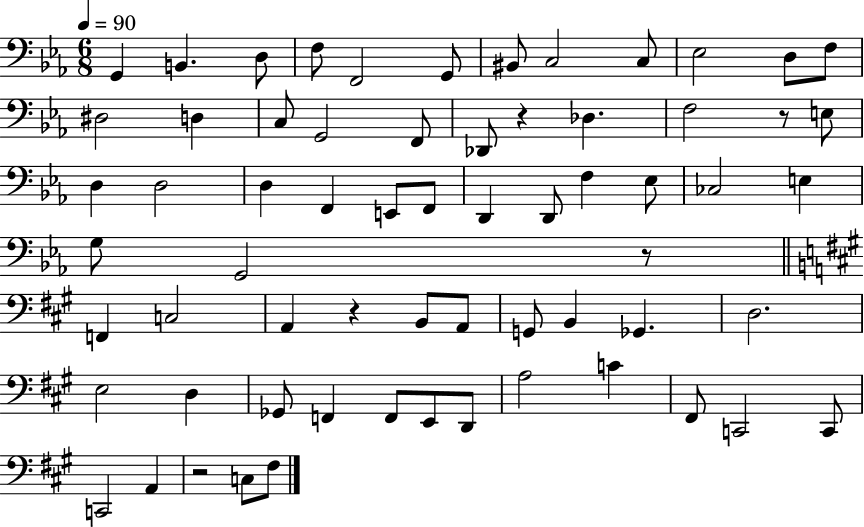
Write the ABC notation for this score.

X:1
T:
M:6/8
L:1/8
Q:1/4=90
K:Eb clef=bass
G,,2 =B,,3 D, | F, F,,4 G,, | ^B,, C,4 C, | E,4 D, F, |
^D,4 =D,2 | C, G,,4 F,, | _D,, z2 _D,3 | F,4 z =E, |
D,2 D,4 | D,2 F,,2 =E,, F,, | D,,2 D,, F,2 E, | _C,4 =E,2 |
G, G,,4 z ||
K:A clef=bass
=F,,2 =C,4 | A,,2 z2 B,, A,, | =G,, B,,2 _G,,3 | D,6 |
E,4 D,2 | _G,, =F,,2 =F,, E,, D,, | A,4 =C2 | F,, =C,,4 =C,, |
=C,,4 A,,2 | z4 =C, F, |]